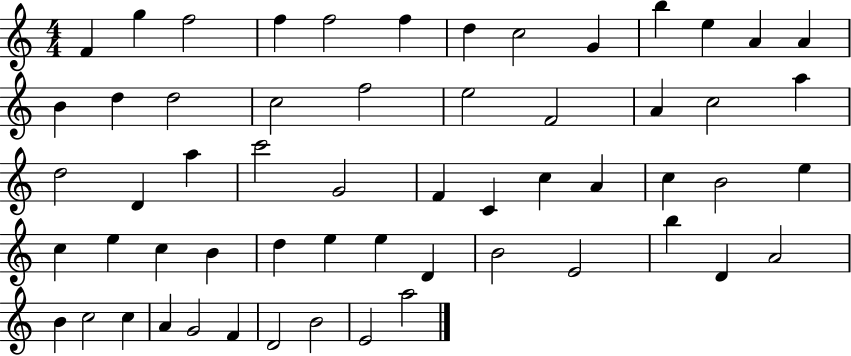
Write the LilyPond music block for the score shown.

{
  \clef treble
  \numericTimeSignature
  \time 4/4
  \key c \major
  f'4 g''4 f''2 | f''4 f''2 f''4 | d''4 c''2 g'4 | b''4 e''4 a'4 a'4 | \break b'4 d''4 d''2 | c''2 f''2 | e''2 f'2 | a'4 c''2 a''4 | \break d''2 d'4 a''4 | c'''2 g'2 | f'4 c'4 c''4 a'4 | c''4 b'2 e''4 | \break c''4 e''4 c''4 b'4 | d''4 e''4 e''4 d'4 | b'2 e'2 | b''4 d'4 a'2 | \break b'4 c''2 c''4 | a'4 g'2 f'4 | d'2 b'2 | e'2 a''2 | \break \bar "|."
}